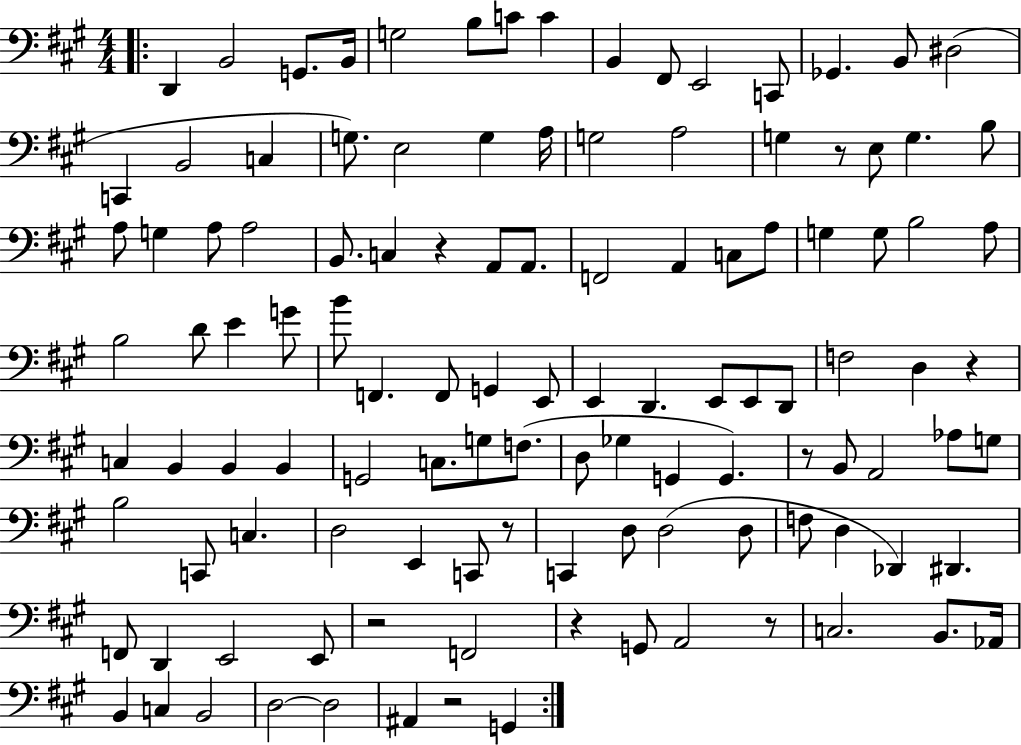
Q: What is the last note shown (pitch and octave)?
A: G2